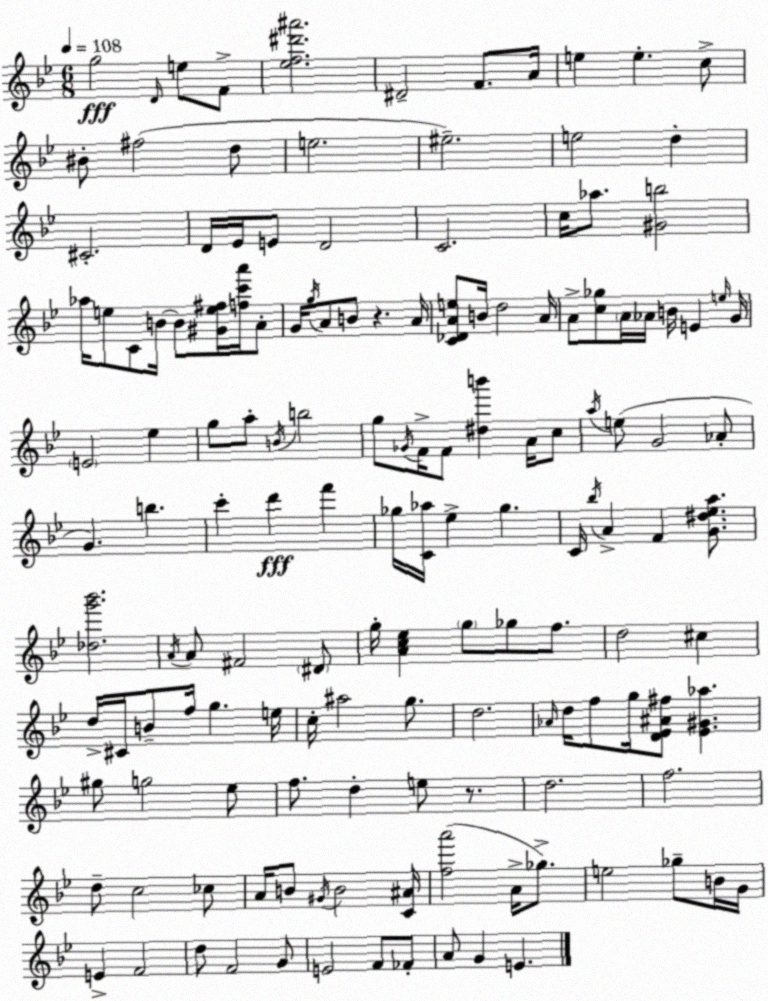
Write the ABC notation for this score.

X:1
T:
M:6/8
L:1/8
Q:1/4=108
K:Bb
!fff!g4 {D/2} =e !accent!F | [ef^d'^a']6 | !tenuto!^D4 F3/2 A/2 | =e2 .=e3 !accent!c |
.^B (^f4 d | =e6 | !tenuto!^e6) | =e4 .d2 |
.^C6 | D/2 E/2 =E D4 | C6 | c/2 _a3/2 [^G=b]4 |
_a/2 =e C =B/2- =B [^G=e^f]/2 [=fc'=a']/2 .=A | G/2 {/g/2} A =B z3 A/2 | [C_DA=e] =B/2 =d4 A/2 | !accent!A [c_g] A/2 _A/2 =B/2 =E2 {=e/2} =G/2 |
=E4 _e2 | g .a {/=B/2} =b4 | g {/_G/2} !accent!F/2 F [^d=b']2 A/2 c | {/a/2} (=e G4 ._A |
G3) =b3 | .c'2 !fff!d'2 f'2 | _g/2 [C_a]/2 !accent!e2 _g3 | C/2 {/b/2} !accent!A2 F2 [G^dea]3/2 |
[_dg'b']6 | {/A/2} A ^F4 ^D | .g/2 [Ace]2 g _g f3/2 | d4 ^c2 |
!accent!d/2 ^C/2 !tenuto!=B f/2 g3 =e/2 | .c/2 ^a4 g3/2 | d6 | {_A/2} d/2 f g/2 [DE^A^f] [E^G_a]3 |
^g =g4 e | f3/2 .d2 =e z3/2 | d6 | f6 |
!tenuto!d c4 _c | A/2 =B {/^G/2} =B4 [C^A]/2 | ([fa']4 !accent!A/2 !accent!_g3/2) | =e4 !tenuto!_g =B/2 =G/2 |
!accent!=E2 F4 | d F4 G | =E4 F ._F | A G2 =E3 |]